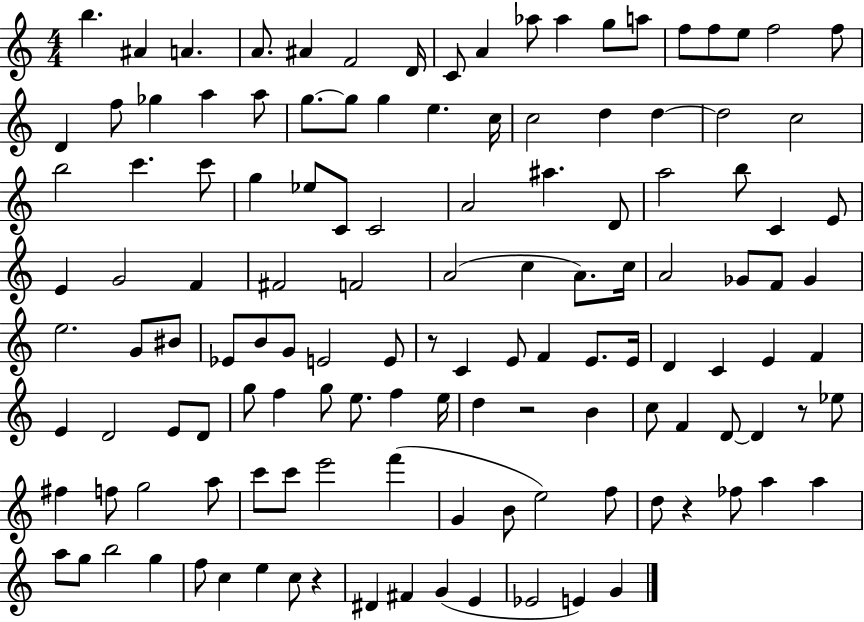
B5/q. A#4/q A4/q. A4/e. A#4/q F4/h D4/s C4/e A4/q Ab5/e Ab5/q G5/e A5/e F5/e F5/e E5/e F5/h F5/e D4/q F5/e Gb5/q A5/q A5/e G5/e. G5/e G5/q E5/q. C5/s C5/h D5/q D5/q D5/h C5/h B5/h C6/q. C6/e G5/q Eb5/e C4/e C4/h A4/h A#5/q. D4/e A5/h B5/e C4/q E4/e E4/q G4/h F4/q F#4/h F4/h A4/h C5/q A4/e. C5/s A4/h Gb4/e F4/e Gb4/q E5/h. G4/e B#4/e Eb4/e B4/e G4/e E4/h E4/e R/e C4/q E4/e F4/q E4/e. E4/s D4/q C4/q E4/q F4/q E4/q D4/h E4/e D4/e G5/e F5/q G5/e E5/e. F5/q E5/s D5/q R/h B4/q C5/e F4/q D4/e D4/q R/e Eb5/e F#5/q F5/e G5/h A5/e C6/e C6/e E6/h F6/q G4/q B4/e E5/h F5/e D5/e R/q Fb5/e A5/q A5/q A5/e G5/e B5/h G5/q F5/e C5/q E5/q C5/e R/q D#4/q F#4/q G4/q E4/q Eb4/h E4/q G4/q